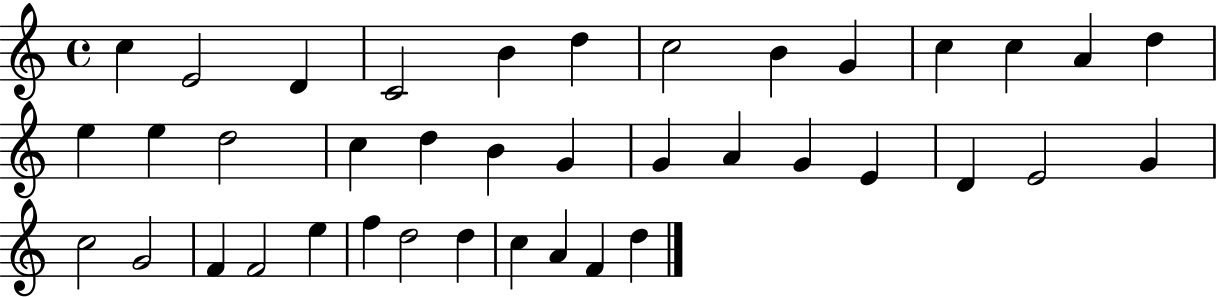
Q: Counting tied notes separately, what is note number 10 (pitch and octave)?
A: C5